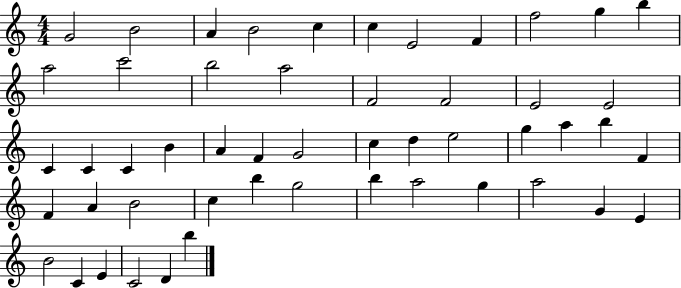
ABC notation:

X:1
T:
M:4/4
L:1/8
K:C
G4 B4 | A2 B4 c2 | c2 E4 F2 | f4 g2 b2 |
a4 c'4 | b4 a4 | F4 F4 | E4 E4 |
C2 C2 C2 B2 | A2 F2 G4 | c2 d2 e4 | g2 a2 b2 F2 |
F2 A2 B4 | c2 b2 g4 | b2 a4 g2 | a4 G2 E2 |
B4 C2 E2 | C4 D2 b2 |]